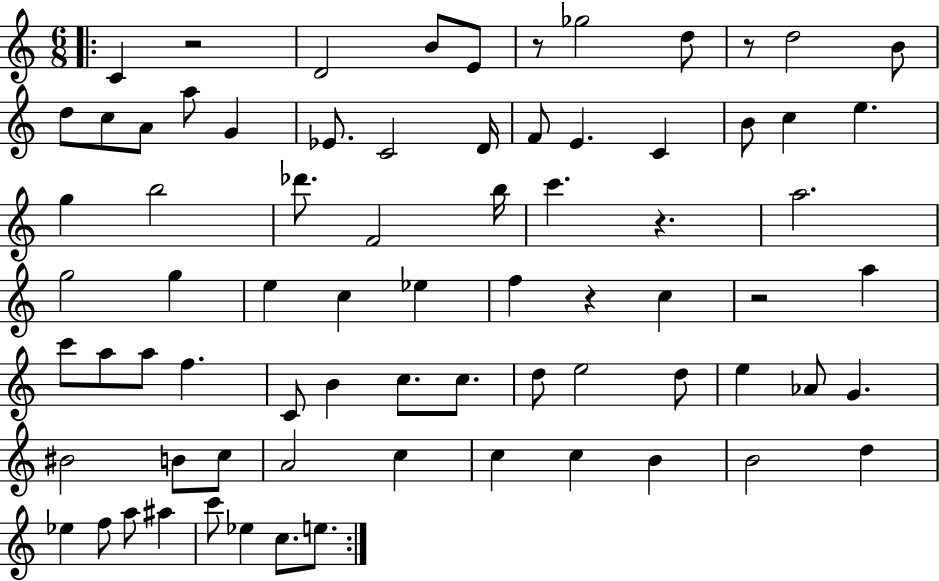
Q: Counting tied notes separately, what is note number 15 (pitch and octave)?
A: C4